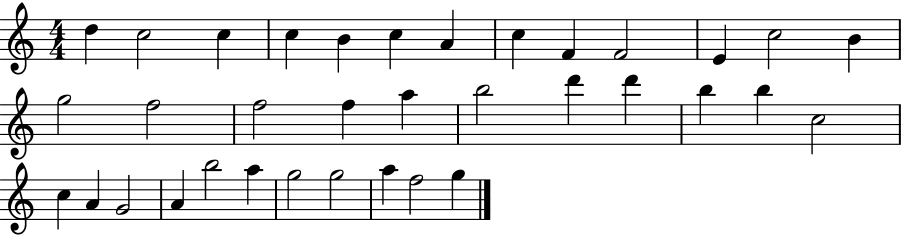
{
  \clef treble
  \numericTimeSignature
  \time 4/4
  \key c \major
  d''4 c''2 c''4 | c''4 b'4 c''4 a'4 | c''4 f'4 f'2 | e'4 c''2 b'4 | \break g''2 f''2 | f''2 f''4 a''4 | b''2 d'''4 d'''4 | b''4 b''4 c''2 | \break c''4 a'4 g'2 | a'4 b''2 a''4 | g''2 g''2 | a''4 f''2 g''4 | \break \bar "|."
}